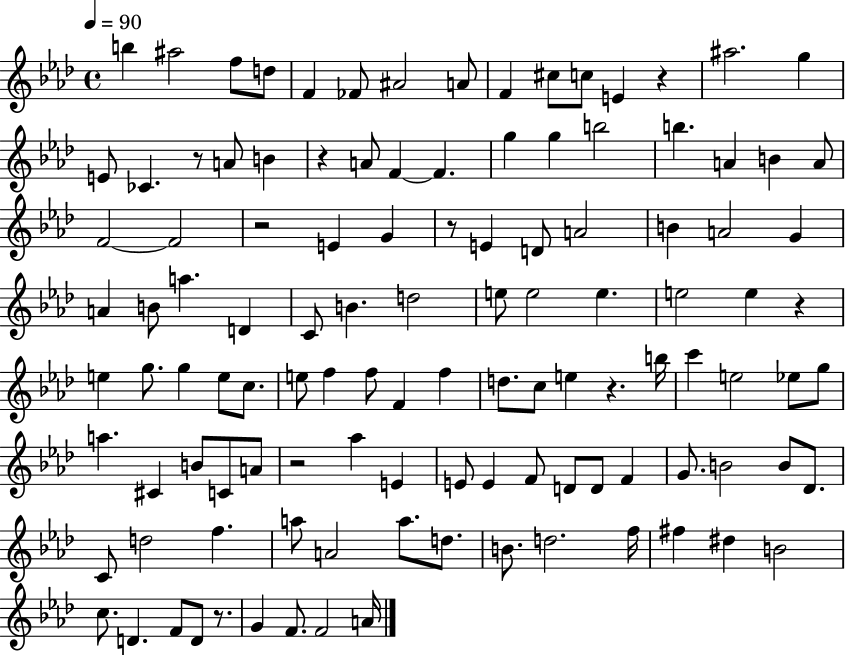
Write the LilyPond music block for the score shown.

{
  \clef treble
  \time 4/4
  \defaultTimeSignature
  \key aes \major
  \tempo 4 = 90
  b''4 ais''2 f''8 d''8 | f'4 fes'8 ais'2 a'8 | f'4 cis''8 c''8 e'4 r4 | ais''2. g''4 | \break e'8 ces'4. r8 a'8 b'4 | r4 a'8 f'4~ f'4. | g''4 g''4 b''2 | b''4. a'4 b'4 a'8 | \break f'2~ f'2 | r2 e'4 g'4 | r8 e'4 d'8 a'2 | b'4 a'2 g'4 | \break a'4 b'8 a''4. d'4 | c'8 b'4. d''2 | e''8 e''2 e''4. | e''2 e''4 r4 | \break e''4 g''8. g''4 e''8 c''8. | e''8 f''4 f''8 f'4 f''4 | d''8. c''8 e''4 r4. b''16 | c'''4 e''2 ees''8 g''8 | \break a''4. cis'4 b'8 c'8 a'8 | r2 aes''4 e'4 | e'8 e'4 f'8 d'8 d'8 f'4 | g'8. b'2 b'8 des'8. | \break c'8 d''2 f''4. | a''8 a'2 a''8. d''8. | b'8. d''2. f''16 | fis''4 dis''4 b'2 | \break c''8. d'4. f'8 d'8 r8. | g'4 f'8. f'2 a'16 | \bar "|."
}